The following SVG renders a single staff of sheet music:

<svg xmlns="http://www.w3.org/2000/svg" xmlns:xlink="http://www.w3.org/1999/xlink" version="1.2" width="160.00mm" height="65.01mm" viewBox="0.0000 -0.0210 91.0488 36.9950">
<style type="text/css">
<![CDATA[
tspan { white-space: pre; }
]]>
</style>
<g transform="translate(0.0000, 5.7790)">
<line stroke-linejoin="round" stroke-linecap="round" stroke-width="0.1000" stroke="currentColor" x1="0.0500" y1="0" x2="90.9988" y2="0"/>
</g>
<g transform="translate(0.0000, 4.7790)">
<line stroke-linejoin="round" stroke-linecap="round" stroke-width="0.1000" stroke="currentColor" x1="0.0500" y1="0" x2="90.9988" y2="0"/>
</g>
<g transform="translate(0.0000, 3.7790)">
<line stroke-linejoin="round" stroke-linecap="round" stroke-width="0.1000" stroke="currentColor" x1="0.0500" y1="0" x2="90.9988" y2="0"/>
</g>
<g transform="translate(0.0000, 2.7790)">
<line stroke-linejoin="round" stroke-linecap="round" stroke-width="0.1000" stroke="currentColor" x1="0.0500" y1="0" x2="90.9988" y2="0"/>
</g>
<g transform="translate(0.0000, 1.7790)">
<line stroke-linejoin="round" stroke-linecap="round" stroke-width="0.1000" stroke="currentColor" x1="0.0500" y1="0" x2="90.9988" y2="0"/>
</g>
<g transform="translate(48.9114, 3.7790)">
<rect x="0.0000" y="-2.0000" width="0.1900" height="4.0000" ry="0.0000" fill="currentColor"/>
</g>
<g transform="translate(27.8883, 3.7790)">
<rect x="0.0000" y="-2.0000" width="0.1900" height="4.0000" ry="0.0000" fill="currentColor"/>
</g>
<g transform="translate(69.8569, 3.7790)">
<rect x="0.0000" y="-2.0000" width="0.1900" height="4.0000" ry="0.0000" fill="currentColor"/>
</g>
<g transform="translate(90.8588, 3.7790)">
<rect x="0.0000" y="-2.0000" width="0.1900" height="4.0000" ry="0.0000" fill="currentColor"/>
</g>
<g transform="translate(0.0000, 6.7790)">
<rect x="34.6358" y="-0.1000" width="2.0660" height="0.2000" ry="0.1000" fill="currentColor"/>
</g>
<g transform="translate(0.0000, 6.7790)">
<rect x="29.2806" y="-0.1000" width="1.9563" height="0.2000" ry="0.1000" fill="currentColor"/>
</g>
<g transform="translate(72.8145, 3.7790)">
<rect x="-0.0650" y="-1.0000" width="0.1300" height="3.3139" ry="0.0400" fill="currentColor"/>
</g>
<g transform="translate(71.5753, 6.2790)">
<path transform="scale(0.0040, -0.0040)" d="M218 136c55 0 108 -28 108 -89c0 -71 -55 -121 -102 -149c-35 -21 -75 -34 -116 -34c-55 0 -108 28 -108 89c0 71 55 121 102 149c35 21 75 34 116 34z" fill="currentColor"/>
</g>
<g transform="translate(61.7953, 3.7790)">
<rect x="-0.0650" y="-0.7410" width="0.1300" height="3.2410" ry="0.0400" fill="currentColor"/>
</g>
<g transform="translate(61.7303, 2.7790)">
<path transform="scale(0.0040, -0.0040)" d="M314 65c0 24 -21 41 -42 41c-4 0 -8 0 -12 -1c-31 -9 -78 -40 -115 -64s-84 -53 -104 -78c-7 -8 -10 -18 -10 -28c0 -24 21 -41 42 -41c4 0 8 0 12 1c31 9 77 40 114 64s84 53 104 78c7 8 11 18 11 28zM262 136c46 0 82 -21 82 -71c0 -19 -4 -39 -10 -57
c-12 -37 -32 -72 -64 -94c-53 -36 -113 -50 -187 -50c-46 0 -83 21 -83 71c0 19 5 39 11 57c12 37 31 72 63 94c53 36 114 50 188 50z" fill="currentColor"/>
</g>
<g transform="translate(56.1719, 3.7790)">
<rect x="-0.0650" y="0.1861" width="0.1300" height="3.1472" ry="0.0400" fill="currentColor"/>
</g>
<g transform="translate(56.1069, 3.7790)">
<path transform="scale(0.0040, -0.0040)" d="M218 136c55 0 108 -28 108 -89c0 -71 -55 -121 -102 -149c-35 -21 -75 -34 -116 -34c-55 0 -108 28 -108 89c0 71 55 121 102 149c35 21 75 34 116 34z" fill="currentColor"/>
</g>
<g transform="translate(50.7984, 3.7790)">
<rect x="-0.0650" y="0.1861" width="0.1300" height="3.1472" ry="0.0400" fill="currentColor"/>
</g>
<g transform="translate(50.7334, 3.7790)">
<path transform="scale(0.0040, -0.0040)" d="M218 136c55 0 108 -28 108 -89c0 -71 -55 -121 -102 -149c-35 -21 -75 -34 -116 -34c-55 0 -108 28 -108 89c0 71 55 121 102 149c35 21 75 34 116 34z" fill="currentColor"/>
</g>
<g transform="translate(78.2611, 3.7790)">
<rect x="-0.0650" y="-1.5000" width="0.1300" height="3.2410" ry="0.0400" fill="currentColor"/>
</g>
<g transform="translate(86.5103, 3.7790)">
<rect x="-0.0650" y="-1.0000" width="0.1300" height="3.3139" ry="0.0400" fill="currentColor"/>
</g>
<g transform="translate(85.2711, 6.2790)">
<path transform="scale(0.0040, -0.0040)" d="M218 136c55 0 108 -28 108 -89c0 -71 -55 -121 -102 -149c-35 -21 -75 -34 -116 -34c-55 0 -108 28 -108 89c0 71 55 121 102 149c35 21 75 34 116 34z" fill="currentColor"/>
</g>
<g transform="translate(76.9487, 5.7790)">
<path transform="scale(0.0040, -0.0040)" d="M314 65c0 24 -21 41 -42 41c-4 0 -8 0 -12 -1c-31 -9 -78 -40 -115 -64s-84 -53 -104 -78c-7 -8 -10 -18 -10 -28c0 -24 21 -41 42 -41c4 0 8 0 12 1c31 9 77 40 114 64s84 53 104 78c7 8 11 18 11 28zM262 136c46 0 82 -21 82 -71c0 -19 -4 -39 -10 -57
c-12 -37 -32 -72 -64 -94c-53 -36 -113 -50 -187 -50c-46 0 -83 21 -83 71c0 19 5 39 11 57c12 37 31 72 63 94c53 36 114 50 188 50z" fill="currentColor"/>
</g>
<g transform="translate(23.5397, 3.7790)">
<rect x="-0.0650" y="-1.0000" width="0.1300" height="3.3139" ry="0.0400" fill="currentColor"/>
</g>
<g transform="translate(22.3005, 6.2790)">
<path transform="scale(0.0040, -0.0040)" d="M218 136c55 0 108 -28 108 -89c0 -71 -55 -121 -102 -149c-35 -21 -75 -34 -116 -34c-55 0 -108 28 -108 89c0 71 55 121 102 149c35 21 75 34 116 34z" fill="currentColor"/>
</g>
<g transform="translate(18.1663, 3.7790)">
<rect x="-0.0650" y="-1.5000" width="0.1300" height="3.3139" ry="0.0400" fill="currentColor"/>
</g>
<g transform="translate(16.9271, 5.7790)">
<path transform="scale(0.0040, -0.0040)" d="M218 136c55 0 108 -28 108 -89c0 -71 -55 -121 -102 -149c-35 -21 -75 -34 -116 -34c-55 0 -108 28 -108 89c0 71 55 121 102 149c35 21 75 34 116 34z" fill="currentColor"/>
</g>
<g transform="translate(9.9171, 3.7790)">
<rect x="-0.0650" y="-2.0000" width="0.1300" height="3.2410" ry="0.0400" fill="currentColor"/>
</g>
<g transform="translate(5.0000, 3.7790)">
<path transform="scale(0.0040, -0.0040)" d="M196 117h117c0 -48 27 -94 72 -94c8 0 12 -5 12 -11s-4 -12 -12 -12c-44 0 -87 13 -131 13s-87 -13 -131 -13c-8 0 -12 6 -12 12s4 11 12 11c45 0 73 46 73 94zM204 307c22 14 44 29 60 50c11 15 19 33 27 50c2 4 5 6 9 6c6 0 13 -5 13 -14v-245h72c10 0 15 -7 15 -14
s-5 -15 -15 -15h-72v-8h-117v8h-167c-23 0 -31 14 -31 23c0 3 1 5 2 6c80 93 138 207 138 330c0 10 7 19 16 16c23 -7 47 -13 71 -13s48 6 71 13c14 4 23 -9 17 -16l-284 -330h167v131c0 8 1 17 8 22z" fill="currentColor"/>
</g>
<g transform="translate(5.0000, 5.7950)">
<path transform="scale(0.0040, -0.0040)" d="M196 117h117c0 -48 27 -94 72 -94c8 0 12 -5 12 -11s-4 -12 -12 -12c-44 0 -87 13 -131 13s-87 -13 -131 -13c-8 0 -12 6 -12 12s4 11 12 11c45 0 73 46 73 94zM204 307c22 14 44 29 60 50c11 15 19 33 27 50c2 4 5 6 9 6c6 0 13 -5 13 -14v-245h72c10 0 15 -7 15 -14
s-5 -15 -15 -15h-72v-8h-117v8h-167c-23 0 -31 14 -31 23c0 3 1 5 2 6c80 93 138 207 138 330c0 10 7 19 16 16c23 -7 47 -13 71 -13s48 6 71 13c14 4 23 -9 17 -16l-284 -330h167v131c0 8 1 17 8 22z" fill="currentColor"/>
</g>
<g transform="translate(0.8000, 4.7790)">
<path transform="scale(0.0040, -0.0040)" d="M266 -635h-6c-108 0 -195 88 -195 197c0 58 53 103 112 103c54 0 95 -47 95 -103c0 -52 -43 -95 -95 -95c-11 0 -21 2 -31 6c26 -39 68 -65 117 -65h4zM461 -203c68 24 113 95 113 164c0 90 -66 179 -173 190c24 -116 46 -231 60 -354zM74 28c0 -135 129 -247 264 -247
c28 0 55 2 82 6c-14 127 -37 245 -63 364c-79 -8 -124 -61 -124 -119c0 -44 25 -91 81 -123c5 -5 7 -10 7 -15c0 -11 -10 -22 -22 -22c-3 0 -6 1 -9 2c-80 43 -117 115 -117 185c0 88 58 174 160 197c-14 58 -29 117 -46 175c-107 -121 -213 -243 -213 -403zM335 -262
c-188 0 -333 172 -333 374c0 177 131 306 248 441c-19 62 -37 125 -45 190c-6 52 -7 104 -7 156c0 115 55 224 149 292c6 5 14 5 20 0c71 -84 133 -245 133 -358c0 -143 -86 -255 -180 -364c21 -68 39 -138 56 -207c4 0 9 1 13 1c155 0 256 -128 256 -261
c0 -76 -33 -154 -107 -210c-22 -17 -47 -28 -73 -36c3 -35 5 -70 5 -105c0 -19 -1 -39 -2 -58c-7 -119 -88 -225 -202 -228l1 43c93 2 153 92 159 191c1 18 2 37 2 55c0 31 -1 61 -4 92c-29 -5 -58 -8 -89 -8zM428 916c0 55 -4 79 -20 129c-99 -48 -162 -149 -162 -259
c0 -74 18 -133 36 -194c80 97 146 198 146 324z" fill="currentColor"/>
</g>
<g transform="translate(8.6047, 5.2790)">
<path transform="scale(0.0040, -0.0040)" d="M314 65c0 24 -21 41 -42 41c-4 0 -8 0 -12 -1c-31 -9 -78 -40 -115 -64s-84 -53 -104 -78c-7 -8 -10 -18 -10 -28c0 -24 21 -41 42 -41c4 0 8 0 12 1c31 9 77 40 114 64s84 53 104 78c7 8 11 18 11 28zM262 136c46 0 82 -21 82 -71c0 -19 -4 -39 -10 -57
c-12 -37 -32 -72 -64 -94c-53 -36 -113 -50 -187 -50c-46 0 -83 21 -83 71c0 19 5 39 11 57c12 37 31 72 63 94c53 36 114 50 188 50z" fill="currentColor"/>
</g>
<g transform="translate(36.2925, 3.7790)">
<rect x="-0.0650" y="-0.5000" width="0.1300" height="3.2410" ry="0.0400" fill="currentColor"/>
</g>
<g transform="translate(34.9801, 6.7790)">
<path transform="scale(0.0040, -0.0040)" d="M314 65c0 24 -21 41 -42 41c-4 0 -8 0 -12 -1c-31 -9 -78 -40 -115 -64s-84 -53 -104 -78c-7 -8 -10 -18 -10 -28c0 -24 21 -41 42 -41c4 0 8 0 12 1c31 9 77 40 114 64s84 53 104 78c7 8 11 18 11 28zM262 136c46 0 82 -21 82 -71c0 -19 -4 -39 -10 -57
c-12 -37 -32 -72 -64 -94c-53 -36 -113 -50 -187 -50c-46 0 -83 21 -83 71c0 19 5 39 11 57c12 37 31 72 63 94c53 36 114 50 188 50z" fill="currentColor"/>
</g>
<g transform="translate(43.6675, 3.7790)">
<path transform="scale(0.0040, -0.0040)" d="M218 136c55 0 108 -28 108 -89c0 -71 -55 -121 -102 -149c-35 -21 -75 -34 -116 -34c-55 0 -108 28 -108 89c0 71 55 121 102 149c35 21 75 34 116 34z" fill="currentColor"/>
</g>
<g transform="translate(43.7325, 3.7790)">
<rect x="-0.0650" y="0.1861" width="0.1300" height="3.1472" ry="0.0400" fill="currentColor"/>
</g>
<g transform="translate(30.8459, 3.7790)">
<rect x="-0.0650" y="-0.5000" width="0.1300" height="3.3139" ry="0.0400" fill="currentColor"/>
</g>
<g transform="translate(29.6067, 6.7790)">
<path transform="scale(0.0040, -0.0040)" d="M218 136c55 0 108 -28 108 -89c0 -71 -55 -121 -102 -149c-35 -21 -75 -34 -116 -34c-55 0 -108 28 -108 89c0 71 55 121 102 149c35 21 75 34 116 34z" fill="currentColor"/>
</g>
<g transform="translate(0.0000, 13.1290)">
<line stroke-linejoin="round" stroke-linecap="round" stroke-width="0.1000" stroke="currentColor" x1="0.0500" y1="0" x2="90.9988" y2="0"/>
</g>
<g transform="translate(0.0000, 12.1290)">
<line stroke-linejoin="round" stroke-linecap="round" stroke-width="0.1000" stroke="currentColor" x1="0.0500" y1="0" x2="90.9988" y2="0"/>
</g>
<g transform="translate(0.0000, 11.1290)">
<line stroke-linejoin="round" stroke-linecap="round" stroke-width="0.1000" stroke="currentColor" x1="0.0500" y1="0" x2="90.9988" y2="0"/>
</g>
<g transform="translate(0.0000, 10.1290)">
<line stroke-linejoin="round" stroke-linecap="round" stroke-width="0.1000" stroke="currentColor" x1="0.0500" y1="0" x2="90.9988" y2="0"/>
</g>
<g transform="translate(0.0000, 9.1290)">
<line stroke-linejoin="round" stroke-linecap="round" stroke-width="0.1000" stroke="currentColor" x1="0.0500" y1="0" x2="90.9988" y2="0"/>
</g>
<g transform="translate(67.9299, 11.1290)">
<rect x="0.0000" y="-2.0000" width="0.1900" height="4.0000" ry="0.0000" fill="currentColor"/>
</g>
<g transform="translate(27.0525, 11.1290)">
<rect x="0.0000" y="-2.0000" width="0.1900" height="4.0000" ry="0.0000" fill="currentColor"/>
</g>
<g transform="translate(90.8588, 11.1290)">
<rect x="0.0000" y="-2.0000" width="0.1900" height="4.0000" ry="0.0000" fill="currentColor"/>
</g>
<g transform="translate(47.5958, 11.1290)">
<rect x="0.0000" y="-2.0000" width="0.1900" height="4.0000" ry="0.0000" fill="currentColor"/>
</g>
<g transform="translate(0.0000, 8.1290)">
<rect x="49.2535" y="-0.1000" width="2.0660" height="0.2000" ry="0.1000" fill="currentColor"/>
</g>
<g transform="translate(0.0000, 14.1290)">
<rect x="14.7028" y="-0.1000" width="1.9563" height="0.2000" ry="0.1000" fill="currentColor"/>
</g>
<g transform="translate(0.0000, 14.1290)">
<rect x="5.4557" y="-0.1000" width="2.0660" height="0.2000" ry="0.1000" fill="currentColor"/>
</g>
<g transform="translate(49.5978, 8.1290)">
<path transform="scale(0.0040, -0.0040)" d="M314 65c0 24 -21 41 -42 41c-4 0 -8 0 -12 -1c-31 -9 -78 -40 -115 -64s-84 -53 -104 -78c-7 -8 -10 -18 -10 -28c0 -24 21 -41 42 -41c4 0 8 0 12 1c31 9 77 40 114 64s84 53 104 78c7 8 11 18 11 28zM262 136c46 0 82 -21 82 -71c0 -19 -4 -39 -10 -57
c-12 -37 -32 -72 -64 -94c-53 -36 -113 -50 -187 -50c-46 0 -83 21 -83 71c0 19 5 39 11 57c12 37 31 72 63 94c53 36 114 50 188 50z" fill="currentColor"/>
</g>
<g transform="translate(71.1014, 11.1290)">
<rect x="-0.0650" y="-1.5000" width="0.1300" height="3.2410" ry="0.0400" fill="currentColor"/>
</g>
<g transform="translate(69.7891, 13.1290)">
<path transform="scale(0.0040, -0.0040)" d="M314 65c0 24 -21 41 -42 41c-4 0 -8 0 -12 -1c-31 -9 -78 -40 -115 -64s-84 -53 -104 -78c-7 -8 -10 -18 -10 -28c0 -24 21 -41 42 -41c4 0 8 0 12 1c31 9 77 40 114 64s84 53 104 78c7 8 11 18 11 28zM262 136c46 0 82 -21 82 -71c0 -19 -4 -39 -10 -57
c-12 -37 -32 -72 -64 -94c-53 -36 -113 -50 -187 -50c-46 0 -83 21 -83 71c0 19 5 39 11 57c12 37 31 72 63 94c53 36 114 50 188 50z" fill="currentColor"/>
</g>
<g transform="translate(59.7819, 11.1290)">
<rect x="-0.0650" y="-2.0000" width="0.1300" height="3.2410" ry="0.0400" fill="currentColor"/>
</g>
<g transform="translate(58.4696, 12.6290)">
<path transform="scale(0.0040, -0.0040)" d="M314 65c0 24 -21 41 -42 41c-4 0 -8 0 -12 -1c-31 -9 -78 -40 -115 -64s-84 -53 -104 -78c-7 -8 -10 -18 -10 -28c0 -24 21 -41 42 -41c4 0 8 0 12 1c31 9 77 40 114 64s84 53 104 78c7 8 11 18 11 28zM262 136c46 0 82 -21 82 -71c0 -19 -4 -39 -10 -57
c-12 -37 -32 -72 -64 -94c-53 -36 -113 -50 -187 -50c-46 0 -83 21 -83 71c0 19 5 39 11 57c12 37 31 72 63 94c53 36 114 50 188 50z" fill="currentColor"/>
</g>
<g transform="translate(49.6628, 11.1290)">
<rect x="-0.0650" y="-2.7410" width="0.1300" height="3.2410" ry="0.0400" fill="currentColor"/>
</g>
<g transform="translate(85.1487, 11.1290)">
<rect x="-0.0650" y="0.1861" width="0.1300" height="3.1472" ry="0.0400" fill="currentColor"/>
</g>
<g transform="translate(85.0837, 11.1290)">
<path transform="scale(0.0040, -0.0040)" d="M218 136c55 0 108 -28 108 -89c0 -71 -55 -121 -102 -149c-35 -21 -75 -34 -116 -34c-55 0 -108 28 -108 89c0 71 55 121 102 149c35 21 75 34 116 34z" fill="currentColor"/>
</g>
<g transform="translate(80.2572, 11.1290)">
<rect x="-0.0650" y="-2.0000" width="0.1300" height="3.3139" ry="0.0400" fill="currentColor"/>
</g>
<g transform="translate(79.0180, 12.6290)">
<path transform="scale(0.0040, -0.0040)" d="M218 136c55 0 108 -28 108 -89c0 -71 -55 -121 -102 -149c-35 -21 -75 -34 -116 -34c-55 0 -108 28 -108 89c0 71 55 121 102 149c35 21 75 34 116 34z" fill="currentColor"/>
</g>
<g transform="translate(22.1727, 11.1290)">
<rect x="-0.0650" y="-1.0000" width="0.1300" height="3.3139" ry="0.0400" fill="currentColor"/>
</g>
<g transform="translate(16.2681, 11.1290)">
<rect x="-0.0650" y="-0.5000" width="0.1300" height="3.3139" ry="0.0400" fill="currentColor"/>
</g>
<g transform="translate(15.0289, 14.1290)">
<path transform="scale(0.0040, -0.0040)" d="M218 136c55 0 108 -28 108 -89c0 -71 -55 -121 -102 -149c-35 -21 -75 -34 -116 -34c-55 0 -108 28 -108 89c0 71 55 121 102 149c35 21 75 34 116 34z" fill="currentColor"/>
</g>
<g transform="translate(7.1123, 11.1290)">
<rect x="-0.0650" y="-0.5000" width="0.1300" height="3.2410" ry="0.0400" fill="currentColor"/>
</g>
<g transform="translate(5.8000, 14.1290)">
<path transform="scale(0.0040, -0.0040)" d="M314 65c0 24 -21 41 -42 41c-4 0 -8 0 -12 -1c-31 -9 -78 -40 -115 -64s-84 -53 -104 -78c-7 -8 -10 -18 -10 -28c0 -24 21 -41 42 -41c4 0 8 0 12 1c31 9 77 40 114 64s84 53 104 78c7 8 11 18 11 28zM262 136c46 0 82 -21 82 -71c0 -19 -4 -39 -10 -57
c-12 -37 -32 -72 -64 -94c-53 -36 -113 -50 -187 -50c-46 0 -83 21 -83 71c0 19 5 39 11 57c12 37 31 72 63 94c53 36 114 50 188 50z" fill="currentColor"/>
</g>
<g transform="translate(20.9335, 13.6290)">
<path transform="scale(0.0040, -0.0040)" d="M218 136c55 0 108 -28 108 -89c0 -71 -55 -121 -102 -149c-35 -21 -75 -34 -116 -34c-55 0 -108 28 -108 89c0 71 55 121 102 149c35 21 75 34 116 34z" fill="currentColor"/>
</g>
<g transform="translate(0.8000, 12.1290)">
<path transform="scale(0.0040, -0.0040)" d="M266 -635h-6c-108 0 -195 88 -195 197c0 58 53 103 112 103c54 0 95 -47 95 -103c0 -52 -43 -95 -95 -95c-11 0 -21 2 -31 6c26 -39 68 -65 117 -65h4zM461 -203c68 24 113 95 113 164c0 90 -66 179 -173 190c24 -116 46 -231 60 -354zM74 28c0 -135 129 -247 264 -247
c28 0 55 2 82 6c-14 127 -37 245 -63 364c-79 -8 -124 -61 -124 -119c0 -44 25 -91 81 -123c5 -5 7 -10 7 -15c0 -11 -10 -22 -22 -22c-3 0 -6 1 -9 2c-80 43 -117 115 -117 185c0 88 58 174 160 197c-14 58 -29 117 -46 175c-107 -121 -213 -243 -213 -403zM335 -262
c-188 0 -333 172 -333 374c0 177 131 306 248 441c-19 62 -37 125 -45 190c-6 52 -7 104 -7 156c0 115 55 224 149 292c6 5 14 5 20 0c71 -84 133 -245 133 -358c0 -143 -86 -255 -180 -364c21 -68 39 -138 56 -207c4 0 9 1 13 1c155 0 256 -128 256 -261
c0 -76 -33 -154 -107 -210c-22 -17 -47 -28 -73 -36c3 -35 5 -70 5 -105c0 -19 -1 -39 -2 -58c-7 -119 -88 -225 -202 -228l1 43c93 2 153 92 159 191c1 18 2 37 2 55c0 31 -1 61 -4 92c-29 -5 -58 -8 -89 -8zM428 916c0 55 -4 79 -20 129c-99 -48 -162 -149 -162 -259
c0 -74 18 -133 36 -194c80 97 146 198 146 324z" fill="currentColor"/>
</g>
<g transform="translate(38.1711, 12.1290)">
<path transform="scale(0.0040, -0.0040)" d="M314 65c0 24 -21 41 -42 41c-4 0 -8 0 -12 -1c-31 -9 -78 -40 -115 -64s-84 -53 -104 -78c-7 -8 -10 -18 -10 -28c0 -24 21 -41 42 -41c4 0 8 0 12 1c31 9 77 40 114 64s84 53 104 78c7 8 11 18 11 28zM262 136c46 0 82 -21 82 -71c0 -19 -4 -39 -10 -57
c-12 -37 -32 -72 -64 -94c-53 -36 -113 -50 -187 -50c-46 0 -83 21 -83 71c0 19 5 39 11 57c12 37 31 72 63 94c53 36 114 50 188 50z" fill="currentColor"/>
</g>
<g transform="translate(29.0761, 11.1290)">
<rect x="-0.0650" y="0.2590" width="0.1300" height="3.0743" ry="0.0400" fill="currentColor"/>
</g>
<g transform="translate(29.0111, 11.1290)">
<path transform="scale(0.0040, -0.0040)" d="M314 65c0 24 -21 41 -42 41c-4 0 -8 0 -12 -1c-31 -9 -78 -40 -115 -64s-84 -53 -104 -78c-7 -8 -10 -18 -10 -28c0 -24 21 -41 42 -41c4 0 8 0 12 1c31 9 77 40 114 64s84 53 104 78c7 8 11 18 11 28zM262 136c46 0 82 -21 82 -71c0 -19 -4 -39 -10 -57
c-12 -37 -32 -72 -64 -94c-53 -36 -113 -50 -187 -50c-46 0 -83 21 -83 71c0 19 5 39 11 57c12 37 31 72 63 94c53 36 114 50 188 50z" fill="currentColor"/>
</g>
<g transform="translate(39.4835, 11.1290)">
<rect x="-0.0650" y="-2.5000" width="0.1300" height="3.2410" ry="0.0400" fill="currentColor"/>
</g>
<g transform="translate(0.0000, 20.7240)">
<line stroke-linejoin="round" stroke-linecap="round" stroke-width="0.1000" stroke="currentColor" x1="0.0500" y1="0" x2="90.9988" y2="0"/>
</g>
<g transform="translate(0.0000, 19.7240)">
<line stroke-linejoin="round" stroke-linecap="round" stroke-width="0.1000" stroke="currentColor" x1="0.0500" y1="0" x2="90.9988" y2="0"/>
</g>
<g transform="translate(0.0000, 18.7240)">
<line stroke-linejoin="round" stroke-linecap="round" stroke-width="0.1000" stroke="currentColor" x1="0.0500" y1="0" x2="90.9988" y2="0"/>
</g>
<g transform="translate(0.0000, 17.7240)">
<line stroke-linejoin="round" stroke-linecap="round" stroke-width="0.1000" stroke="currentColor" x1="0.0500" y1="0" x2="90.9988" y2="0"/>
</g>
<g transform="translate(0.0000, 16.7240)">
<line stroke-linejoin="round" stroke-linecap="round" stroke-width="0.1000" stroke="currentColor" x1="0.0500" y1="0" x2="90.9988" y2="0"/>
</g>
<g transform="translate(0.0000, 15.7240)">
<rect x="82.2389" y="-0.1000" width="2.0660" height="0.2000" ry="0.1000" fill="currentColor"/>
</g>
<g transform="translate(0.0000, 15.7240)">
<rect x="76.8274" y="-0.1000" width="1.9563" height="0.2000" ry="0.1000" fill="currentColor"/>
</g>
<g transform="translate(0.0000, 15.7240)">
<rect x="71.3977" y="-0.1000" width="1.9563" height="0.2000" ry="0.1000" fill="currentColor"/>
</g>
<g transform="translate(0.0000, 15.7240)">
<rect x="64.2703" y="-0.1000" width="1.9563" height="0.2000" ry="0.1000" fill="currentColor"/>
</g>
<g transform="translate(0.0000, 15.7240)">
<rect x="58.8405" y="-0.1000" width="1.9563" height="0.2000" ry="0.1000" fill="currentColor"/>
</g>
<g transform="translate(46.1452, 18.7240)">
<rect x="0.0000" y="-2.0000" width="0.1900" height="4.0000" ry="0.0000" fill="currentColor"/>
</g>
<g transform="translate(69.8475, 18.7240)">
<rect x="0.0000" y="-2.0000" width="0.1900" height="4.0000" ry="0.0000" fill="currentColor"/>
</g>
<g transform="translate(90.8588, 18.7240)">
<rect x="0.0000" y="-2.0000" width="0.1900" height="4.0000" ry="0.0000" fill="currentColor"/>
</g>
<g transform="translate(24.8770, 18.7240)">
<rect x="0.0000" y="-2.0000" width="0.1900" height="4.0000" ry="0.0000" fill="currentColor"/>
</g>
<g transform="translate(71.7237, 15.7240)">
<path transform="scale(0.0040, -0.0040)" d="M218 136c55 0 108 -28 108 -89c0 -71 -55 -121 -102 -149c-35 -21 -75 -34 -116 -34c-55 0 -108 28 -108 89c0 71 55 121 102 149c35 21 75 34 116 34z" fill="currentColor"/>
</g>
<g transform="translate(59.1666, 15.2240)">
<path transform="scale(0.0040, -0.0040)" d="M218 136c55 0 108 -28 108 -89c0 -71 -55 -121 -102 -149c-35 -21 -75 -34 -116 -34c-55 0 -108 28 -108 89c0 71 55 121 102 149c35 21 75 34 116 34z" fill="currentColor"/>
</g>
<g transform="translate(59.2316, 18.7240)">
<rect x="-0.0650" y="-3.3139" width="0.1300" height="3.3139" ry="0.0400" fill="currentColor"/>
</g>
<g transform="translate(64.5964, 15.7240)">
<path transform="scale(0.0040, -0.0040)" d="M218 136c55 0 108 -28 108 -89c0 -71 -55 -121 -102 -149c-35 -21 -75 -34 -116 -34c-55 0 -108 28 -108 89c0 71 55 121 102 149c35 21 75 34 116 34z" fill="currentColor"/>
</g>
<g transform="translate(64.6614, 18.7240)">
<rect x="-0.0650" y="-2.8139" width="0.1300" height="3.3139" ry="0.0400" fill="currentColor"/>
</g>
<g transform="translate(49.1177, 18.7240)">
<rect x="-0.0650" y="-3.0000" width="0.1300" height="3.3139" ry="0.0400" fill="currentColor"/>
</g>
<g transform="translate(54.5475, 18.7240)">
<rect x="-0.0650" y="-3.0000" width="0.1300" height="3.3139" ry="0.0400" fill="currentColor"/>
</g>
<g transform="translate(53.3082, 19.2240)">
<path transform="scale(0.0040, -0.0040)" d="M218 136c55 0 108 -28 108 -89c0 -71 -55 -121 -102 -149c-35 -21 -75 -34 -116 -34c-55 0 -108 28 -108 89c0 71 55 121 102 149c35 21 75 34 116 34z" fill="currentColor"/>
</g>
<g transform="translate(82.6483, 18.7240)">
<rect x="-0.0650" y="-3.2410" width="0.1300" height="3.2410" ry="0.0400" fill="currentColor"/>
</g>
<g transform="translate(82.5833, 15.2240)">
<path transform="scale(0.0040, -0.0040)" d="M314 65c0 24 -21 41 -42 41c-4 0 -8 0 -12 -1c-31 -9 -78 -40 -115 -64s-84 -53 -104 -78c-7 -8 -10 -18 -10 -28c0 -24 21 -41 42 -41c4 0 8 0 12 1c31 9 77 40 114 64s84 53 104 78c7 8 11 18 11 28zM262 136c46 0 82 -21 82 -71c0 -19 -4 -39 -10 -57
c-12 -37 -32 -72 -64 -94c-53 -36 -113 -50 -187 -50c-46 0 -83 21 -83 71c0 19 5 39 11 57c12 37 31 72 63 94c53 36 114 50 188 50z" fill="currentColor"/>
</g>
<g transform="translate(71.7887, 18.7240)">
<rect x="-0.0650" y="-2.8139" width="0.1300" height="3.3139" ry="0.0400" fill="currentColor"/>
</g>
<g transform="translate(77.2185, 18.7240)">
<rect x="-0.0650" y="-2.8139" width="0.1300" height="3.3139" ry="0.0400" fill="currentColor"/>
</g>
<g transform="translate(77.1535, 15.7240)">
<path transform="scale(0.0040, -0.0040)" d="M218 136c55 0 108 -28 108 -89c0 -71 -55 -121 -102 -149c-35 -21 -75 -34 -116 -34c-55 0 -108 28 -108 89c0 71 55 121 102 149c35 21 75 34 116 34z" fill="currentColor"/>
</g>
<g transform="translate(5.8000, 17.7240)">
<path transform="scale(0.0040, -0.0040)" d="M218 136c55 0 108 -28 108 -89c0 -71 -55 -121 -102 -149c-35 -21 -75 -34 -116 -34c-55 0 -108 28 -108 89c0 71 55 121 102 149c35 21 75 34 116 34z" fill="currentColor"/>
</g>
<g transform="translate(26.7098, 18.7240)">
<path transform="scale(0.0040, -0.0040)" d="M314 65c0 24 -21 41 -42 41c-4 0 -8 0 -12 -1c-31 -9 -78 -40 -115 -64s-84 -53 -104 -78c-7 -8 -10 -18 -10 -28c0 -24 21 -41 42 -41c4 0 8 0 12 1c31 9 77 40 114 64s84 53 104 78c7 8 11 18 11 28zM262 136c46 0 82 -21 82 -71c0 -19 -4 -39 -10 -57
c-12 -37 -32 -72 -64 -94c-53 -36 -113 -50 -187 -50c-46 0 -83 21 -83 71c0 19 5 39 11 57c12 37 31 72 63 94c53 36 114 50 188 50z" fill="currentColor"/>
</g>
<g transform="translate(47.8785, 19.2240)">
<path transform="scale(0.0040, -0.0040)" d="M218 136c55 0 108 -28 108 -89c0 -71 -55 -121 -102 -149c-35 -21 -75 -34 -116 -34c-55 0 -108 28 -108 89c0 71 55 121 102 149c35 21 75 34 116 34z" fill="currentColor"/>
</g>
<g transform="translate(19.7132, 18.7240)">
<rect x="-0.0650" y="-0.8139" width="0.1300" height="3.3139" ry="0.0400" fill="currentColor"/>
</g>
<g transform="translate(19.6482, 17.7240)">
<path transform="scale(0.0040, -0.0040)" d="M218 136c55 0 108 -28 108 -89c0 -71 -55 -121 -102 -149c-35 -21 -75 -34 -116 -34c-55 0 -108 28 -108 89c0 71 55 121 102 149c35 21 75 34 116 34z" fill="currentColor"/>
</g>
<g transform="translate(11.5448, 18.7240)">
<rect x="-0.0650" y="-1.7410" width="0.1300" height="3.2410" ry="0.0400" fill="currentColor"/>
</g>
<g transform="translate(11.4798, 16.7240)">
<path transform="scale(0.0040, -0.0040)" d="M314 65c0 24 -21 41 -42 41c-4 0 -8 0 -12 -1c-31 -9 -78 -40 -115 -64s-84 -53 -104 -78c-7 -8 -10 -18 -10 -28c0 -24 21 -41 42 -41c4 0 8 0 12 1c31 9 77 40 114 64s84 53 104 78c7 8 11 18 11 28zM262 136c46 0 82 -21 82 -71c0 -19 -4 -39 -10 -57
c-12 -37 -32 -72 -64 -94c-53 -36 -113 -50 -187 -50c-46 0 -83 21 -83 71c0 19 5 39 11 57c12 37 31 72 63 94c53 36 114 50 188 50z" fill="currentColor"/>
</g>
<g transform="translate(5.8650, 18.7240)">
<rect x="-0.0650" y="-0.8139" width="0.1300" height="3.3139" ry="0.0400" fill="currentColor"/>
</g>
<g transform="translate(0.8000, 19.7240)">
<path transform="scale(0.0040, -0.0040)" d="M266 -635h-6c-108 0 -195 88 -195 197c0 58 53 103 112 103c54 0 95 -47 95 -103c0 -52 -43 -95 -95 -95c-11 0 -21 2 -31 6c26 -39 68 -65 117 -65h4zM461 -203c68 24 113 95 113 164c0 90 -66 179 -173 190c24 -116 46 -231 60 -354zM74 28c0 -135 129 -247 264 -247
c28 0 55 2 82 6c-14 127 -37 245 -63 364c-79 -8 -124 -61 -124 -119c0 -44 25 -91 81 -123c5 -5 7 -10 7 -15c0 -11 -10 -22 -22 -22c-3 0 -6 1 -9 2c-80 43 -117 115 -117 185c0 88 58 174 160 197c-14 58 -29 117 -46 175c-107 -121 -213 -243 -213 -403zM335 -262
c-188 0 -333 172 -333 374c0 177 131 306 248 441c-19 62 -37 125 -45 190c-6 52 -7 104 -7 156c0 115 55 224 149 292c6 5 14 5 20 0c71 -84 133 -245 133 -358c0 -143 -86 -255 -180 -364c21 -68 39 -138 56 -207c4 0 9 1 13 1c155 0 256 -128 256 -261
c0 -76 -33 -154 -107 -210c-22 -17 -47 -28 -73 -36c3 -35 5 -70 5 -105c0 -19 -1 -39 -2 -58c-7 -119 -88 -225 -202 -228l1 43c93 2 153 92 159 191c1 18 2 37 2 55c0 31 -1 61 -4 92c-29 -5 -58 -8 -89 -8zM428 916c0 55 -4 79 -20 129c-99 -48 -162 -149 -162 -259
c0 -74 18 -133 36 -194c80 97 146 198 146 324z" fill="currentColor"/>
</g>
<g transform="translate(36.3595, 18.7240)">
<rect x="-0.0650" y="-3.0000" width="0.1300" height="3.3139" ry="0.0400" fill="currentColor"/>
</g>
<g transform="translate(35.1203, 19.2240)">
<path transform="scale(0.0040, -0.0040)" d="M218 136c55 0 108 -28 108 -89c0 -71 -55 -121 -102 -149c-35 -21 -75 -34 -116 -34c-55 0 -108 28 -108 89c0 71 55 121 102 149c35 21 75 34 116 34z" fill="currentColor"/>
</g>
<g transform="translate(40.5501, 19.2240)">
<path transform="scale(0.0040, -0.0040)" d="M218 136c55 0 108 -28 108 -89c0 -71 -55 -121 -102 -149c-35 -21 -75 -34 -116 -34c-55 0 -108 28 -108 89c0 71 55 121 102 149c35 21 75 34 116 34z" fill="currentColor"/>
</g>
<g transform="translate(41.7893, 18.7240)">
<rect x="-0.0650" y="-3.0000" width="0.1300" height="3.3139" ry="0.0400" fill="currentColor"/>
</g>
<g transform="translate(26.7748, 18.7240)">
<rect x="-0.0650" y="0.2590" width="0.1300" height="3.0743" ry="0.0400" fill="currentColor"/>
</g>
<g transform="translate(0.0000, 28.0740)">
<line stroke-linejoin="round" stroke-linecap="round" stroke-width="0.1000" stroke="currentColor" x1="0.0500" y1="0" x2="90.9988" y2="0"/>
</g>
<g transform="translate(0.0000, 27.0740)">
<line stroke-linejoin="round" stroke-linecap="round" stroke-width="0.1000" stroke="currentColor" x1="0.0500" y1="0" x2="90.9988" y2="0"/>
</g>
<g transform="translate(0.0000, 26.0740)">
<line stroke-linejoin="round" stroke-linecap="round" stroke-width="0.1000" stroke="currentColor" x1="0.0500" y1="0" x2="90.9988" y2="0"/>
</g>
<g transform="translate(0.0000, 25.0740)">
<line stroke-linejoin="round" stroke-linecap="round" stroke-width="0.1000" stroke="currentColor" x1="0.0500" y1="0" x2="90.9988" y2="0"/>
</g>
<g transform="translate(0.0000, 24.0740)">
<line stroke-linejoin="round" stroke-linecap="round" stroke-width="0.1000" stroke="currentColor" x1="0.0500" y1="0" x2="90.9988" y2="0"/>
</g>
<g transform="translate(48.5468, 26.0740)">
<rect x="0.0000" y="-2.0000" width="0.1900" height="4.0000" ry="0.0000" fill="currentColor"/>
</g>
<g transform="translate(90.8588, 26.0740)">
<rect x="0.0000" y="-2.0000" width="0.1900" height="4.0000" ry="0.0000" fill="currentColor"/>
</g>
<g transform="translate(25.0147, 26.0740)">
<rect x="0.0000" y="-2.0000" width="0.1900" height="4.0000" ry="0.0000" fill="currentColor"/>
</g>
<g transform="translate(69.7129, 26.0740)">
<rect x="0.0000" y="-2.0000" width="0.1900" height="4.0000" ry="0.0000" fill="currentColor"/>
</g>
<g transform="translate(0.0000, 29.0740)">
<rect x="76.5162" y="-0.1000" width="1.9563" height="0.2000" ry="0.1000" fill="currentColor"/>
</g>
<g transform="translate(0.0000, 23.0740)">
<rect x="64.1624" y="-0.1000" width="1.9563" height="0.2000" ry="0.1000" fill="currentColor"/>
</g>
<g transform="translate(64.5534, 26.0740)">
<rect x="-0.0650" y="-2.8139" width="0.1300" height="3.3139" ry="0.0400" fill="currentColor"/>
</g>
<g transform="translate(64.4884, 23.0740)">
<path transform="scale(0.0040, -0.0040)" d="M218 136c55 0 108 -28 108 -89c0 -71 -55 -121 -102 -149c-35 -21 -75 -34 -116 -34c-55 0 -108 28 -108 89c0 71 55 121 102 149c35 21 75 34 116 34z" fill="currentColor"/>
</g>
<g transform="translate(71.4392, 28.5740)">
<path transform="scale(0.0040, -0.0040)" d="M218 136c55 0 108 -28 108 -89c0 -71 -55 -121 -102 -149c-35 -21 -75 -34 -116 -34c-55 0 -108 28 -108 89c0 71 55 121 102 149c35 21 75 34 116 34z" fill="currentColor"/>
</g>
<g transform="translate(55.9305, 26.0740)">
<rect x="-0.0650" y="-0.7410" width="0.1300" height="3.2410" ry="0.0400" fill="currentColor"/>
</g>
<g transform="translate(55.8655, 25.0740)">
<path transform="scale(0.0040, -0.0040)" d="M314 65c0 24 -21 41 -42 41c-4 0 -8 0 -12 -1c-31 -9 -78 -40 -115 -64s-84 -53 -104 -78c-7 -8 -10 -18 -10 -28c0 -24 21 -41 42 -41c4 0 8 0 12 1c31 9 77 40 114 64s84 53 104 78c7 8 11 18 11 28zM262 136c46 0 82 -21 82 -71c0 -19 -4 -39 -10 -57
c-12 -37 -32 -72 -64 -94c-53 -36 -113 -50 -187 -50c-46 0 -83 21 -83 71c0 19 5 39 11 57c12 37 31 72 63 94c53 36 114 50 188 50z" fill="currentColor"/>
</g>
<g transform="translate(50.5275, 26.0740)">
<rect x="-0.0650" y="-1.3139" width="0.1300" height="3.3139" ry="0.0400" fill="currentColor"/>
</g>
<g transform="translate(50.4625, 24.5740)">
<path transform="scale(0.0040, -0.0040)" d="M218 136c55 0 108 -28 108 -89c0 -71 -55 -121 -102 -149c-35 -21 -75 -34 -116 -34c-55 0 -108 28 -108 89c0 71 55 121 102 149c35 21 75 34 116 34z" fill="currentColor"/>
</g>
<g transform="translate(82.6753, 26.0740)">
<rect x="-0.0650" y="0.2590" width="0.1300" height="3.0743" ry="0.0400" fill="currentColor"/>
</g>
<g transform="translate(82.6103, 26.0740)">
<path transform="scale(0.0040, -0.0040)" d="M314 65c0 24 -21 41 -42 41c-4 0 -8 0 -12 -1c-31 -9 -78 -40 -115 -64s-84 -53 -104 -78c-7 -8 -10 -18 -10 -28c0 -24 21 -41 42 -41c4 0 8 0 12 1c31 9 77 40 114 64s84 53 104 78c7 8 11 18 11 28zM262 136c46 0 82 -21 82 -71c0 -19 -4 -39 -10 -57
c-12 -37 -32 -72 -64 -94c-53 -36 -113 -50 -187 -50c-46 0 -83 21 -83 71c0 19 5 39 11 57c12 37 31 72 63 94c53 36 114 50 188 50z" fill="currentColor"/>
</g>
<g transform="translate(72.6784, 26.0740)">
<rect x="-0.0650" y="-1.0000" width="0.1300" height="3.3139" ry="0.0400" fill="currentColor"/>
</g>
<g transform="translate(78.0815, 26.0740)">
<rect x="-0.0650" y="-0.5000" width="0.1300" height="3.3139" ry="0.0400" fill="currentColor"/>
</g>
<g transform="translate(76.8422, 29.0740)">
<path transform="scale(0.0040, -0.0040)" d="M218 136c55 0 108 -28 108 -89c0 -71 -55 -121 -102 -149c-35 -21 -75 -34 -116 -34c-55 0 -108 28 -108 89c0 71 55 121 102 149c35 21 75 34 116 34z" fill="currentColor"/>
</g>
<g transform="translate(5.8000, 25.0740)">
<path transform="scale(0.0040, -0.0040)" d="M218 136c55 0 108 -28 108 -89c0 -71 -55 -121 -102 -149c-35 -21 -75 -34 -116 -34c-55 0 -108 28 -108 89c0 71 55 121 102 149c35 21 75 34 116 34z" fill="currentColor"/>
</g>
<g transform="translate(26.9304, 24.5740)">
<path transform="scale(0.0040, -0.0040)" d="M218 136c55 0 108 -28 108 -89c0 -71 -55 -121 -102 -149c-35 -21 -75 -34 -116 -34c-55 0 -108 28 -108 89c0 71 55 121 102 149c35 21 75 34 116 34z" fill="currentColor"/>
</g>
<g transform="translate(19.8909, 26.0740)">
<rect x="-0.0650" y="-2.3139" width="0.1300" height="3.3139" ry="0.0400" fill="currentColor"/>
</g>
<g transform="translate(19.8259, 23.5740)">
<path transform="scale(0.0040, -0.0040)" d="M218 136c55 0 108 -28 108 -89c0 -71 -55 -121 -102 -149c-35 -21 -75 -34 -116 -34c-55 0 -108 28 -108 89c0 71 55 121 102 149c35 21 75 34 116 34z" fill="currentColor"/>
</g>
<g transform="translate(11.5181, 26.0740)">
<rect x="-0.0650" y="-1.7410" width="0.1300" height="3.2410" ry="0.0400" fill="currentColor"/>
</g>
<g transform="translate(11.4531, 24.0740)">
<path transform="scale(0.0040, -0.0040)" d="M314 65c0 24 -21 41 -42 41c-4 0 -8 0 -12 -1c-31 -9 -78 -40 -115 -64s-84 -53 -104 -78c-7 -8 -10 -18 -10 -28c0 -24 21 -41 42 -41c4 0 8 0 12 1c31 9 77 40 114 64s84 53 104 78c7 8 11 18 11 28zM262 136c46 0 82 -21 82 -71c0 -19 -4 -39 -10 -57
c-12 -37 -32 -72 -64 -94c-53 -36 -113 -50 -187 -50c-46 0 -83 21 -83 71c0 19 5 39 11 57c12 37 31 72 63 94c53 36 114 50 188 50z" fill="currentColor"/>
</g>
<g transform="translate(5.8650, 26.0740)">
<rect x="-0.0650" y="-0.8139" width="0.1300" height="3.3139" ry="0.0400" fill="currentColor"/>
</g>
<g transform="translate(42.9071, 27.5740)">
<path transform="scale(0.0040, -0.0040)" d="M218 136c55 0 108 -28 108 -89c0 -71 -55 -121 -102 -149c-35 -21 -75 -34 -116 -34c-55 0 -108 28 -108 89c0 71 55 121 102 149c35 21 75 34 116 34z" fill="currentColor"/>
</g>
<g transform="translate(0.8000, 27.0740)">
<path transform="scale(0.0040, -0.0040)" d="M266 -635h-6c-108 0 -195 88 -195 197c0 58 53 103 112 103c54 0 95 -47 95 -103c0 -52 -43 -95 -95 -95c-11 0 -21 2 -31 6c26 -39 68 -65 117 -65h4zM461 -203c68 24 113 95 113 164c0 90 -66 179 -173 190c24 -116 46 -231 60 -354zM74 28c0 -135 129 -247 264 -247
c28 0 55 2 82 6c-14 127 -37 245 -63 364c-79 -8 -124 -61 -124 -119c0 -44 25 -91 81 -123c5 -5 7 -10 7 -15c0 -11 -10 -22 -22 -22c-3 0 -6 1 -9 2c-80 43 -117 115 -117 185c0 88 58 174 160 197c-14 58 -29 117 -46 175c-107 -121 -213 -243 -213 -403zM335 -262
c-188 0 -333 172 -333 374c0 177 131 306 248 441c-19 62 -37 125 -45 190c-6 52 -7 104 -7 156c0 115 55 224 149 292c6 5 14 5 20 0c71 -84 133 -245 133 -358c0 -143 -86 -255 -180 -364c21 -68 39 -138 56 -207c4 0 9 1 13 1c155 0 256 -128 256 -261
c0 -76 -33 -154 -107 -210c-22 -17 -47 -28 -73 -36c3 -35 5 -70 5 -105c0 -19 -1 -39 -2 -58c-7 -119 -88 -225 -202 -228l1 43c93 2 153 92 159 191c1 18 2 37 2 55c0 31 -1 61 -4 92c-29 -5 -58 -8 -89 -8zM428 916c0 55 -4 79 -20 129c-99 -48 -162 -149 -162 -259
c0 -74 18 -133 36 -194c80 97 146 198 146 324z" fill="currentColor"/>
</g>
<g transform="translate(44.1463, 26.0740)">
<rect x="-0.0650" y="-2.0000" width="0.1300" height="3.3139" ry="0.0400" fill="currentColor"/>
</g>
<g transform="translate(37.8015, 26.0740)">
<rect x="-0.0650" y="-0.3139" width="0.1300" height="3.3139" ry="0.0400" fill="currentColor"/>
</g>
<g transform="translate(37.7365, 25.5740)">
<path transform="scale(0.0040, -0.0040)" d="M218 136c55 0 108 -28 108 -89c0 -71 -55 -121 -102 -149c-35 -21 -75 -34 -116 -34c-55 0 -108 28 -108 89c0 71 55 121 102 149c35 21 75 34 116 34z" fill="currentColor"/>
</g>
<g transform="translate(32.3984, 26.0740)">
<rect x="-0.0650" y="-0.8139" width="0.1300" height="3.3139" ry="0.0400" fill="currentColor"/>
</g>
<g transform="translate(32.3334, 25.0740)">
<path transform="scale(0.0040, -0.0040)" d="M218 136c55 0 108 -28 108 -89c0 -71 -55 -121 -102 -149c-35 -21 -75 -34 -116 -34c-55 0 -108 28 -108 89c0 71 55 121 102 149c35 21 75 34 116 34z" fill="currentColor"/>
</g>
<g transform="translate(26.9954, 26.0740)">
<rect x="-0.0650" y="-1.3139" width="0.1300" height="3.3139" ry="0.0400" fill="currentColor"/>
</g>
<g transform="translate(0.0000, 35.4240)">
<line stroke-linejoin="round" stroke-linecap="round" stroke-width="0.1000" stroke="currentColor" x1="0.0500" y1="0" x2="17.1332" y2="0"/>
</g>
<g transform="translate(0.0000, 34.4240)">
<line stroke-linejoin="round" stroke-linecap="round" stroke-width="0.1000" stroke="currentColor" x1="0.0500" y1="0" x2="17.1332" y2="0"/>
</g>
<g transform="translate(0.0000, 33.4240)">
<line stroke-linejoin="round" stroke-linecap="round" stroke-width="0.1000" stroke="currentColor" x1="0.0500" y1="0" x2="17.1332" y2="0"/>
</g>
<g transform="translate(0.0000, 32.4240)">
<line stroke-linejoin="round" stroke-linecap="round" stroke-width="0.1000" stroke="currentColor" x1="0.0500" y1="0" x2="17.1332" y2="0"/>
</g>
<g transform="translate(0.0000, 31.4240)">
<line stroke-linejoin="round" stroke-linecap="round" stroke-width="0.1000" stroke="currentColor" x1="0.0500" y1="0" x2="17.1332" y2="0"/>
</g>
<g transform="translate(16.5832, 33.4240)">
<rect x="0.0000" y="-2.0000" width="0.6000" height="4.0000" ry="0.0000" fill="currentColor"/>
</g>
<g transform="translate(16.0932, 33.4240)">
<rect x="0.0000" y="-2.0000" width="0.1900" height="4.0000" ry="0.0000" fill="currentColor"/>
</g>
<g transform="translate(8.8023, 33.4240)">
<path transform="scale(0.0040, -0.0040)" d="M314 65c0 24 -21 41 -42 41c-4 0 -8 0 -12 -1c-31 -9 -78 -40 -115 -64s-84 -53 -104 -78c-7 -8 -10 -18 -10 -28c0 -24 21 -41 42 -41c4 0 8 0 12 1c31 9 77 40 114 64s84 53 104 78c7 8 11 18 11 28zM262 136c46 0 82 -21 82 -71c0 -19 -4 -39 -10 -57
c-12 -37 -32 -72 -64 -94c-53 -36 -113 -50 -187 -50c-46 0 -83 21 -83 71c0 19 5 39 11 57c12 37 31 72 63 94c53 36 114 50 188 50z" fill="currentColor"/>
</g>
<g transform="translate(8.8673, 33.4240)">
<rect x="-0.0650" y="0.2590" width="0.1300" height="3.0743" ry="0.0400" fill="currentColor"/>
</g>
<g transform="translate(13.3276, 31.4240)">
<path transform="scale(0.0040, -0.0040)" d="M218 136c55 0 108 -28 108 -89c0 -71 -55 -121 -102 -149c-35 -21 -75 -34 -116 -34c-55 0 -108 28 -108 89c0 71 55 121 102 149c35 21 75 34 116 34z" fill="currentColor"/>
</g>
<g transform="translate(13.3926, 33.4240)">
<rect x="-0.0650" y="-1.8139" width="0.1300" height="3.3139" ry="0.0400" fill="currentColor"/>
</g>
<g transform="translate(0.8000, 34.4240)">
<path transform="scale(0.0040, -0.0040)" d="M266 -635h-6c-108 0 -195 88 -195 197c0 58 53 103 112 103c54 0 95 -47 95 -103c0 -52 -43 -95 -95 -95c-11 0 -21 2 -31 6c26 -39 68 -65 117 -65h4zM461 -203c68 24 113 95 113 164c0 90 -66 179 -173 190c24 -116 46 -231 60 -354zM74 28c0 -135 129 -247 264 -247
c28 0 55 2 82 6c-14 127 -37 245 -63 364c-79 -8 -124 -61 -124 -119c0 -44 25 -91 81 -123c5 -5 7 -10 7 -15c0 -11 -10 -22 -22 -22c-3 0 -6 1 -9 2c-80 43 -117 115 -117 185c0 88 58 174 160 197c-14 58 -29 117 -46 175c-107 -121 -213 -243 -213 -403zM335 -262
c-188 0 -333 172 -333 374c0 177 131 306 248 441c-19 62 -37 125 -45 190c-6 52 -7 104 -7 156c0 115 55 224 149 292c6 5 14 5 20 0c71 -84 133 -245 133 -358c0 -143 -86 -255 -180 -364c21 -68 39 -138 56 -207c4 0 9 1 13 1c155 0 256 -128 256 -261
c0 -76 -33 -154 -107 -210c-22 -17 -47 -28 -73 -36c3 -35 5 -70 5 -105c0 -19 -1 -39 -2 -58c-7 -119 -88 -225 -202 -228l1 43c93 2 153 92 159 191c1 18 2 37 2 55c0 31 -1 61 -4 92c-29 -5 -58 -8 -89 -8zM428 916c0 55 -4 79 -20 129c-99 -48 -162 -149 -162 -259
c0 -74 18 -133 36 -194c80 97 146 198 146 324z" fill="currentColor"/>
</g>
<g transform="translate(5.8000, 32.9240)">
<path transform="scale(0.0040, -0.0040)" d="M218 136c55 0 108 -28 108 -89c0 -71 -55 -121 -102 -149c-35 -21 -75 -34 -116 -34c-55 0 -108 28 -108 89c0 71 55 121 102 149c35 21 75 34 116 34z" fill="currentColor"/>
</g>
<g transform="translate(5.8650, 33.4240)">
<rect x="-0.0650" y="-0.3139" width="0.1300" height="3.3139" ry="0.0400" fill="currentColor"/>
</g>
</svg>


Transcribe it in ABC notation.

X:1
T:
M:4/4
L:1/8
K:C
F4 E2 D2 | C2 C4 B2 | B2 B2 d4 | D2 E4 D2 |
C4 C2 D2 | B4 G4 | a4 F4 | E4 F2 B2 |
d2 f4 d2 | B4 A2 A2 | A2 A2 b2 a2 | a2 a2 b4 |
d2 f4 g2 | e2 d2 c2 F2 | e2 d4 a2 | D2 C2 B4 |
c2 B4 f2 |]